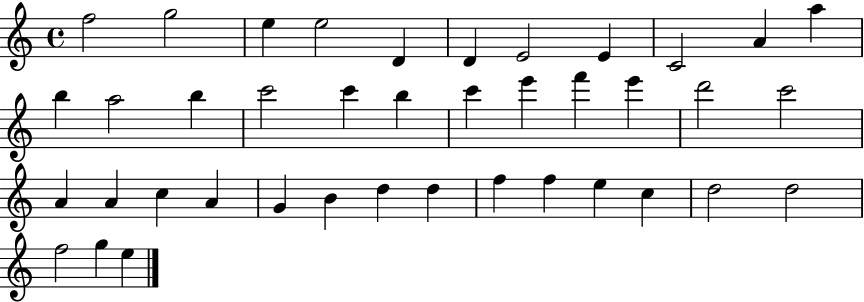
F5/h G5/h E5/q E5/h D4/q D4/q E4/h E4/q C4/h A4/q A5/q B5/q A5/h B5/q C6/h C6/q B5/q C6/q E6/q F6/q E6/q D6/h C6/h A4/q A4/q C5/q A4/q G4/q B4/q D5/q D5/q F5/q F5/q E5/q C5/q D5/h D5/h F5/h G5/q E5/q